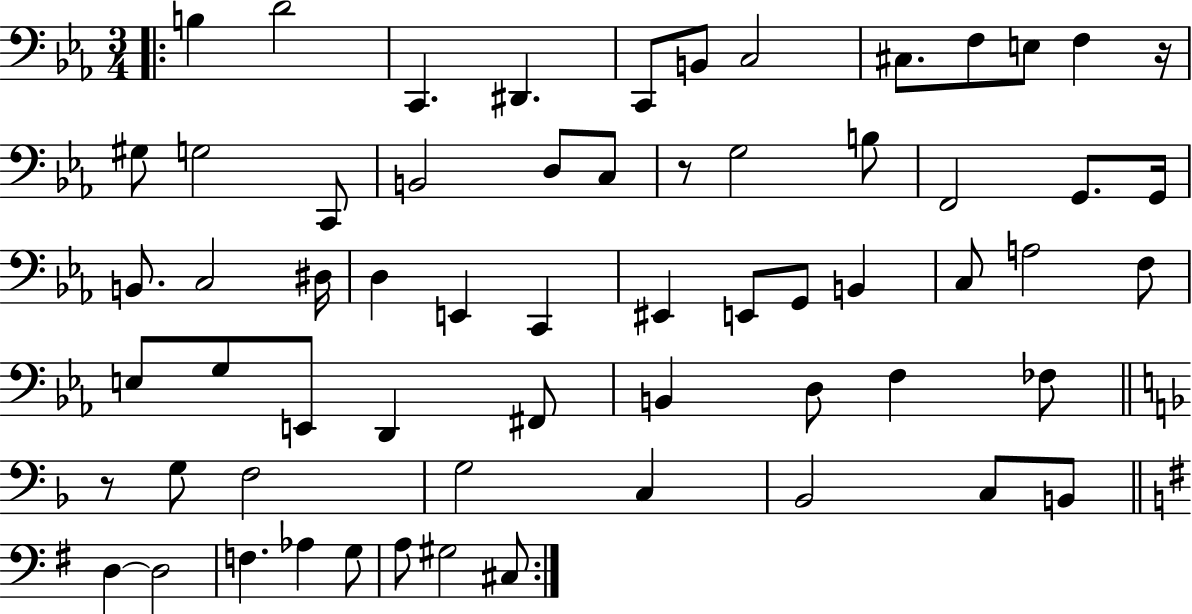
{
  \clef bass
  \numericTimeSignature
  \time 3/4
  \key ees \major
  \repeat volta 2 { \bar ".|:" b4 d'2 | c,4. dis,4. | c,8 b,8 c2 | cis8. f8 e8 f4 r16 | \break gis8 g2 c,8 | b,2 d8 c8 | r8 g2 b8 | f,2 g,8. g,16 | \break b,8. c2 dis16 | d4 e,4 c,4 | eis,4 e,8 g,8 b,4 | c8 a2 f8 | \break e8 g8 e,8 d,4 fis,8 | b,4 d8 f4 fes8 | \bar "||" \break \key f \major r8 g8 f2 | g2 c4 | bes,2 c8 b,8 | \bar "||" \break \key g \major d4~ d2 | f4. aes4 g8 | a8 gis2 cis8 | }
}